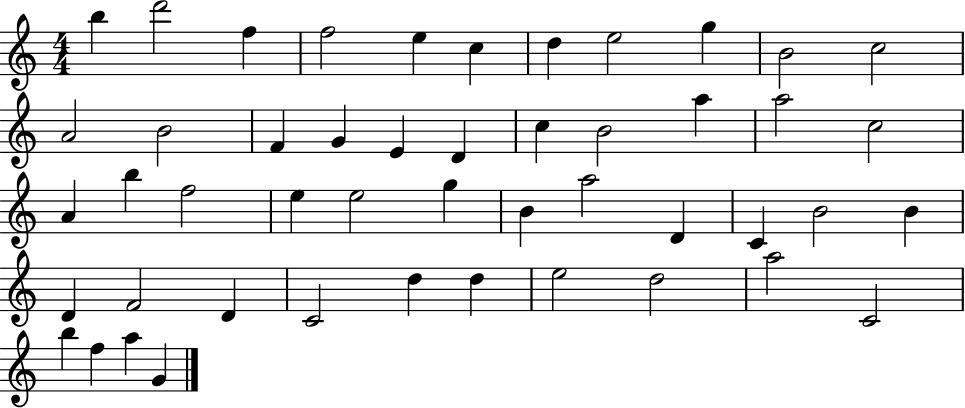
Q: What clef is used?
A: treble